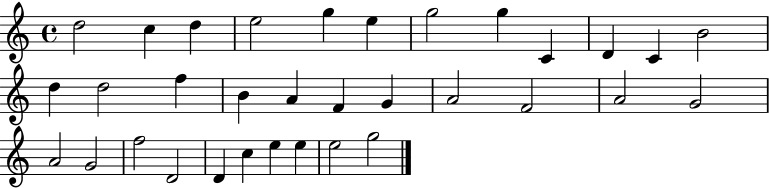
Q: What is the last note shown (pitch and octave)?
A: G5